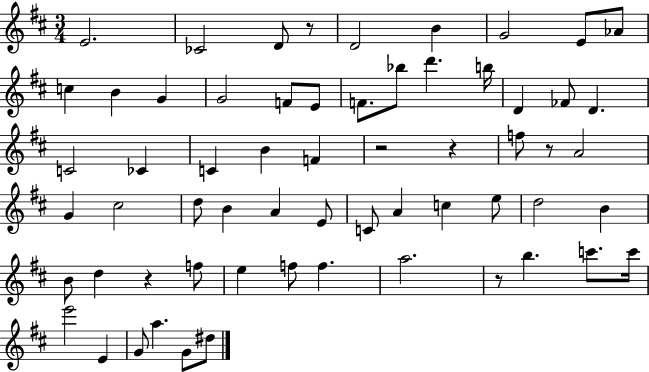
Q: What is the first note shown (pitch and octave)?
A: E4